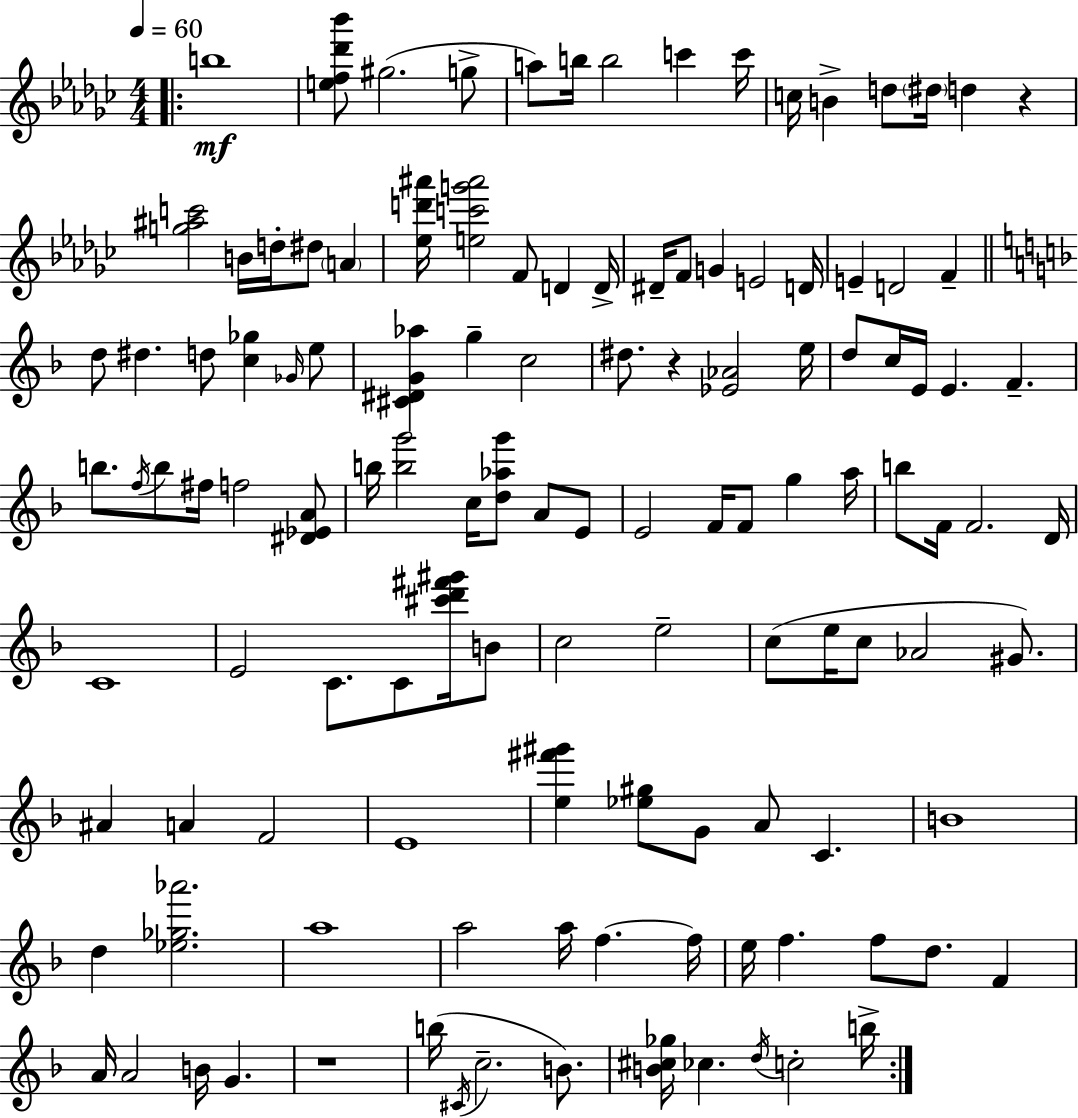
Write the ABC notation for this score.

X:1
T:
M:4/4
L:1/8
Q:1/4=60
K:Ebm
|: !mf!=b8 | [=efd'b'] (^g6 !accent!=g | =a) =b/2 =b4 =c'2 =c'/2 | =c/2 !accent!=B2 =d ^d/2 =d2 z2 |
[=g^a=c']4 =B/2 .=d/2 ^d =A2 | [e=d'^a']/2 [=e=c'=g'^a']4 F =D2 !accent!=D/2 | !tenuto!^D/2 F =G2 =E4 =D/2 | !tenuto!=E2 =D4 !tenuto!F2 ||
K:Dm
d ^d3 =d [c_g]2 {_G/2} e | [^C^DG_a]2 !tenuto!g2 =c4 | ^d3/2 z2 [_E_A]4 =e/2 | d c/2 E/2 E3 !tenuto!F3 |
=b3/2 {/f/2} =b ^f/2 =f4 [^D_EA] | =b/2 [=bg']4 c/2 [d_ag'] =A E | E4 F/2 F g2 a/2 | =b F/2 F6 D/2 |
C8 | E4 C3/2 C [^c'd'^f'^g']/2 =B | c4 !tenuto!e4 | (c e/2 c _A4 ^G3/2) |
^A2 =A2 F4 | E8 | [e^f'^g']2 [_e^g] =G A C3 | =B8 |
d2 [_e_g_a']6 | a8 | a4 a/2 f3- f/2 | e/2 f3 f d3/2 F2 |
A/2 A4 =B/2 G3 | z8 | (=b/2 {/^C/2} !tenuto!=c6 =B3/2) | [=B^c_g]/2 _c3 {/d/2} .=c4 !accent!=b/2 :|